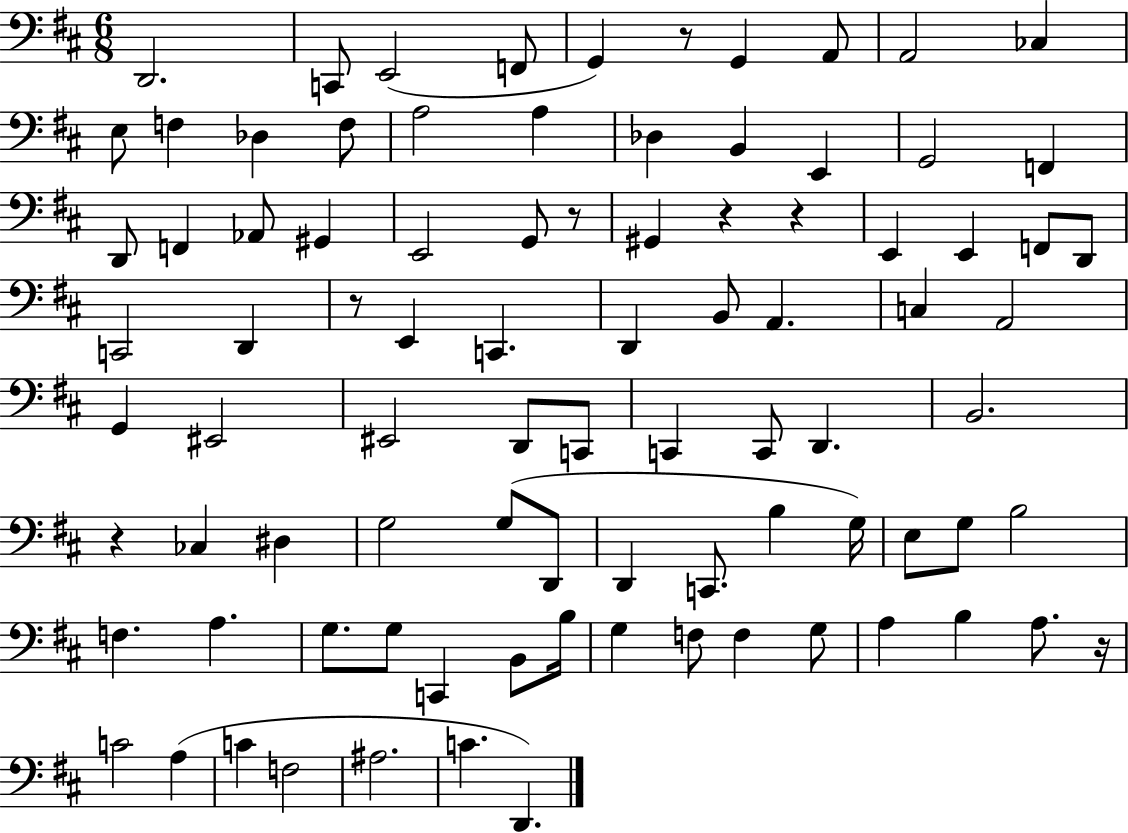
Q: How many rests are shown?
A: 7